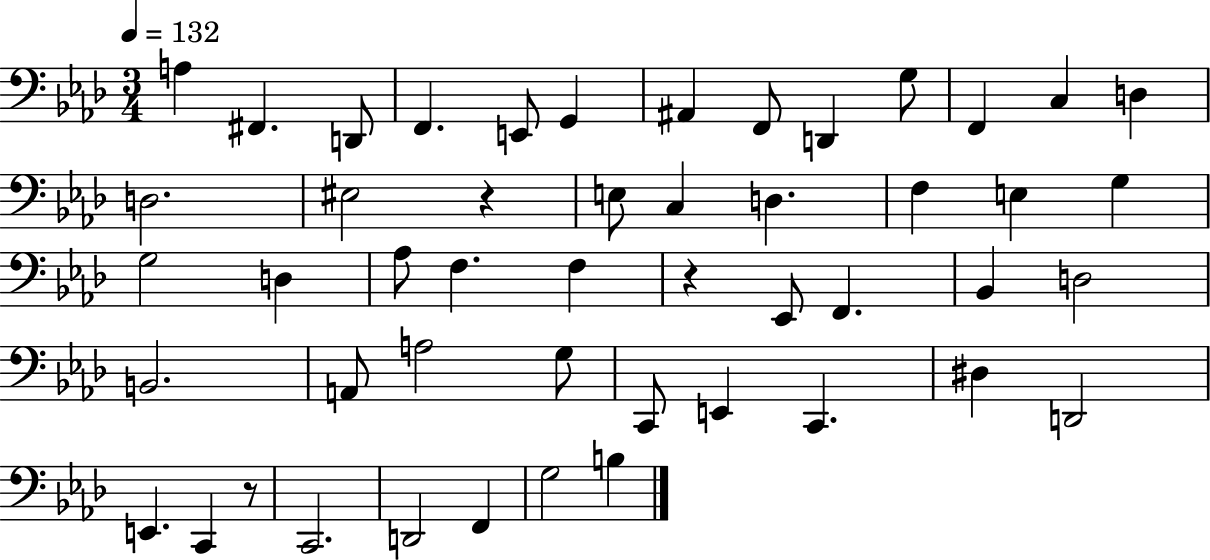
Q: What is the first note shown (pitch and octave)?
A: A3